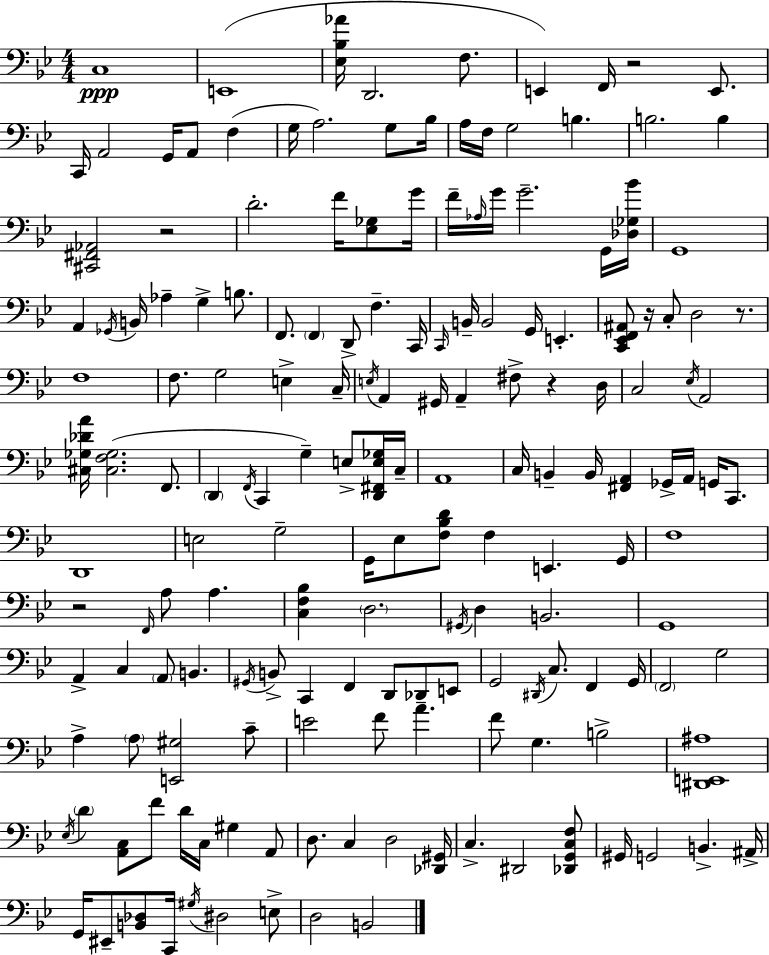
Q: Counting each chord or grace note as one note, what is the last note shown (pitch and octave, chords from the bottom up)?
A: B2